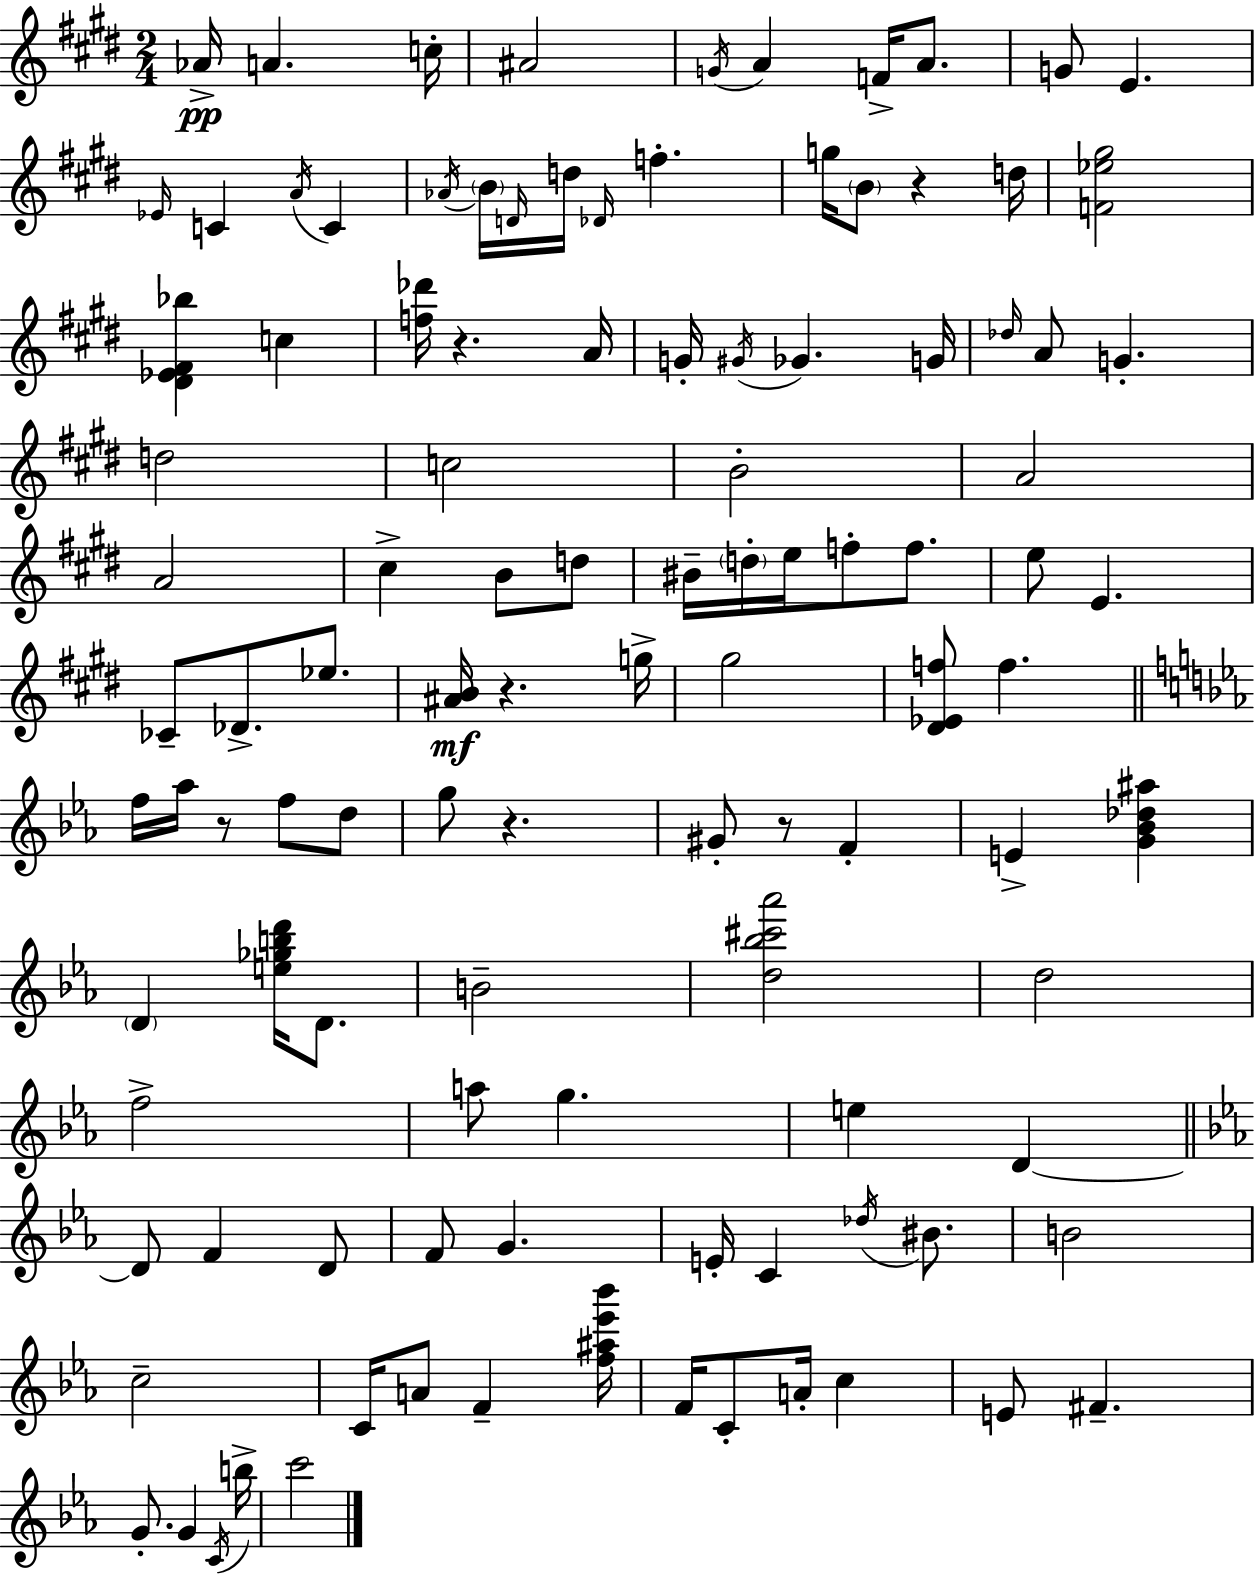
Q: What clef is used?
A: treble